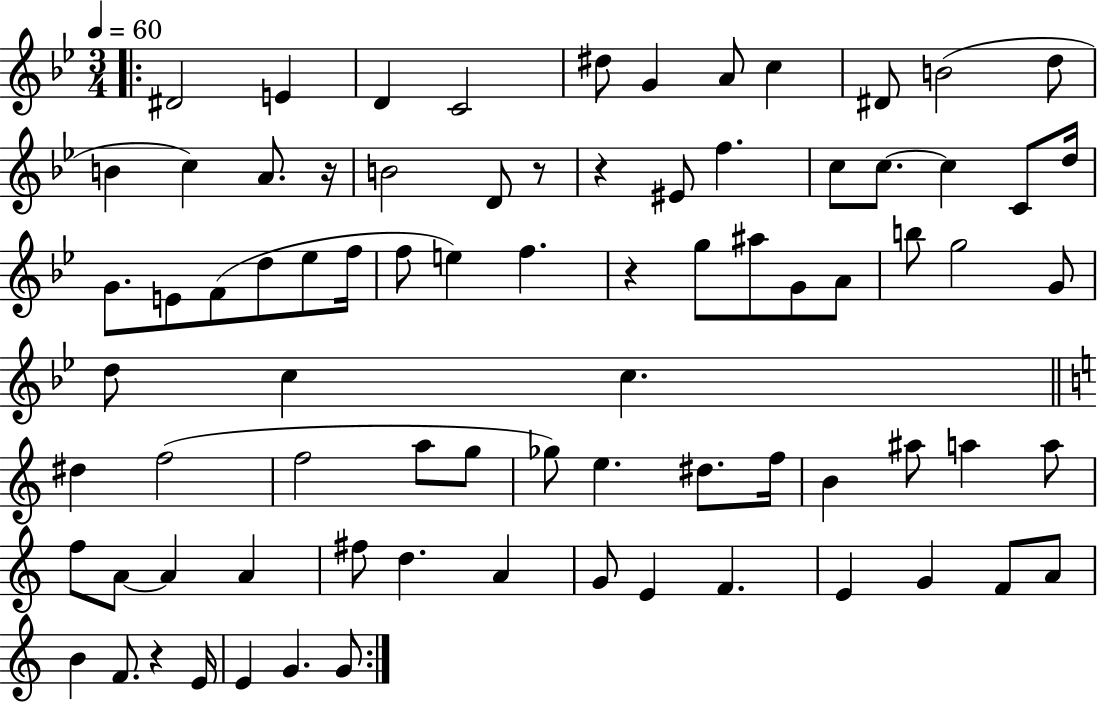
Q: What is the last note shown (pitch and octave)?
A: G4